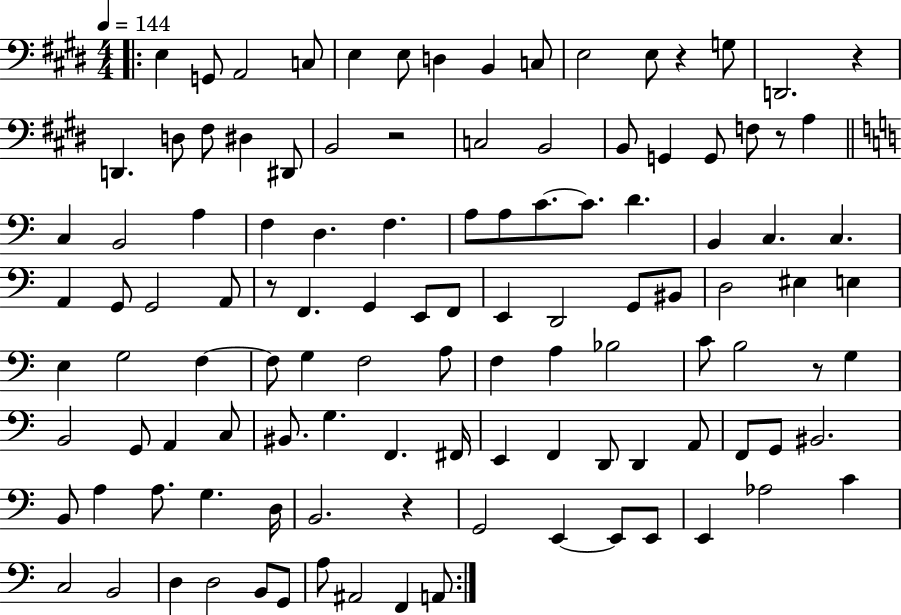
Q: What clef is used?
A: bass